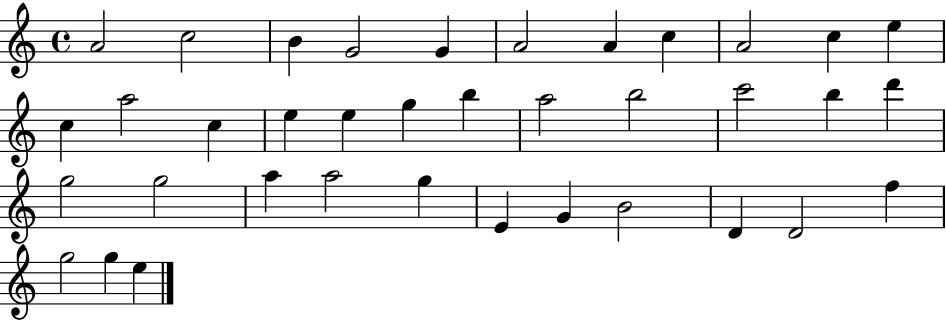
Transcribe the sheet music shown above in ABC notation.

X:1
T:
M:C
L:1/8
K:C
A4 c4 | B2 G4 G2 | A4 A2 c2 | A4 c2 e2 |
c2 a4 c2 | e2 e2 g2 b2 | a4 b4 | c'4 b2 d'2 |
g4 g4 | a2 a4 g2 | E2 G2 B4 | D2 D4 f2 |
g4 g2 e2 |]